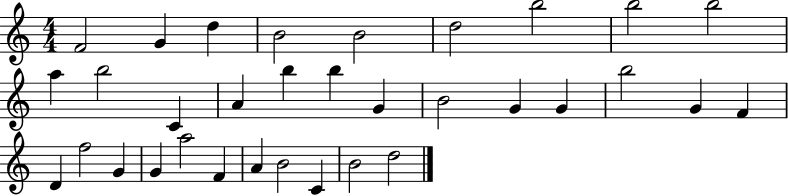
F4/h G4/q D5/q B4/h B4/h D5/h B5/h B5/h B5/h A5/q B5/h C4/q A4/q B5/q B5/q G4/q B4/h G4/q G4/q B5/h G4/q F4/q D4/q F5/h G4/q G4/q A5/h F4/q A4/q B4/h C4/q B4/h D5/h